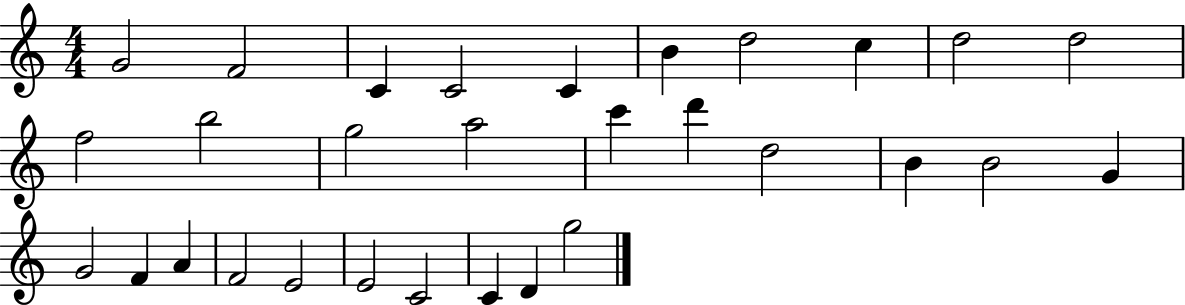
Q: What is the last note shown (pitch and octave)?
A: G5